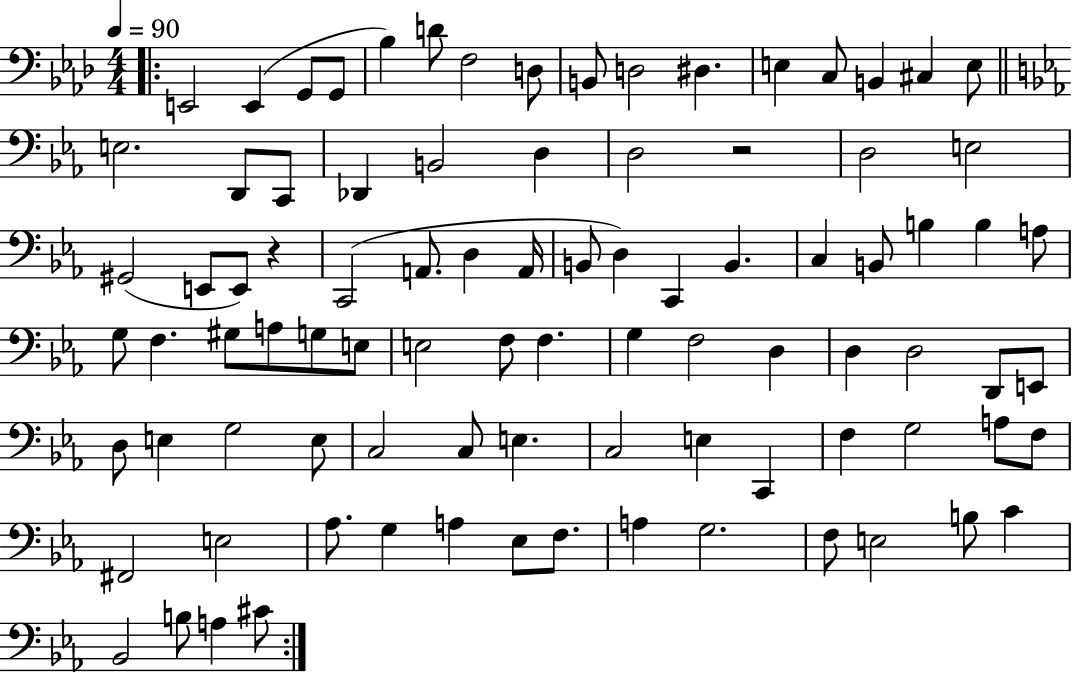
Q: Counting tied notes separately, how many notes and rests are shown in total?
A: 90